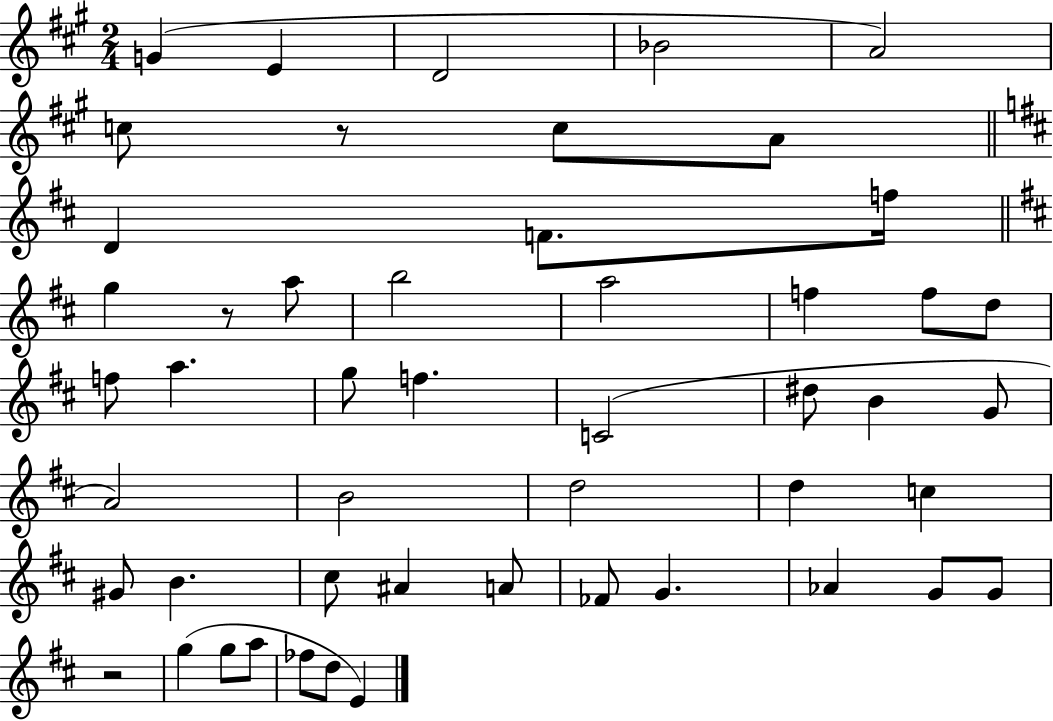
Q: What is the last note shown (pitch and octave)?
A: E4